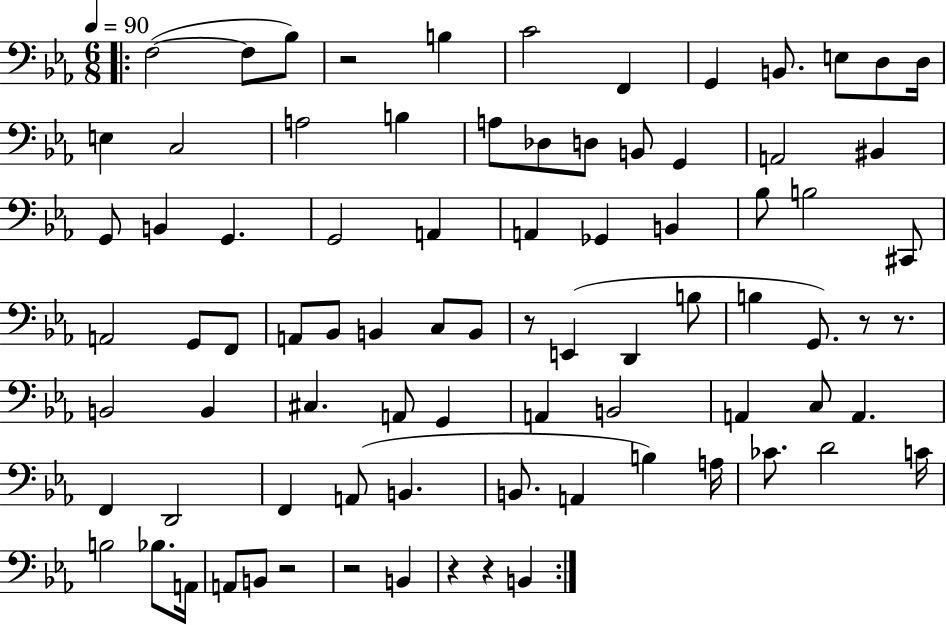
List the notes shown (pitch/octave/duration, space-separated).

F3/h F3/e Bb3/e R/h B3/q C4/h F2/q G2/q B2/e. E3/e D3/e D3/s E3/q C3/h A3/h B3/q A3/e Db3/e D3/e B2/e G2/q A2/h B#2/q G2/e B2/q G2/q. G2/h A2/q A2/q Gb2/q B2/q Bb3/e B3/h C#2/e A2/h G2/e F2/e A2/e Bb2/e B2/q C3/e B2/e R/e E2/q D2/q B3/e B3/q G2/e. R/e R/e. B2/h B2/q C#3/q. A2/e G2/q A2/q B2/h A2/q C3/e A2/q. F2/q D2/h F2/q A2/e B2/q. B2/e. A2/q B3/q A3/s Cb4/e. D4/h C4/s B3/h Bb3/e. A2/s A2/e B2/e R/h R/h B2/q R/q R/q B2/q